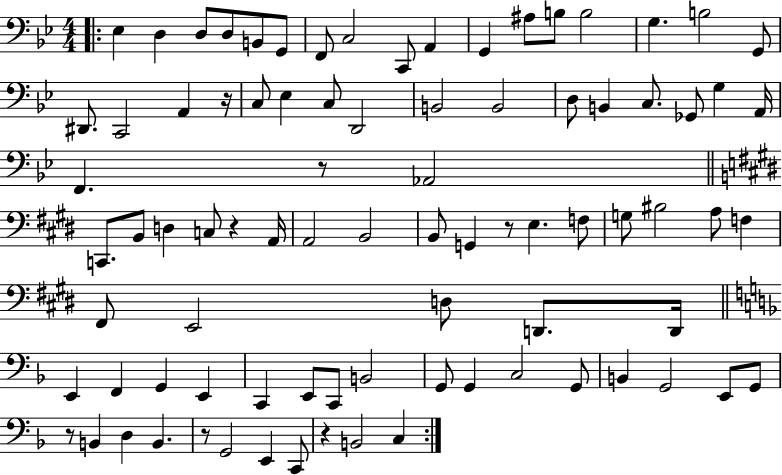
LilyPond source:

{
  \clef bass
  \numericTimeSignature
  \time 4/4
  \key bes \major
  \repeat volta 2 { \bar ".|:" ees4 d4 d8 d8 b,8 g,8 | f,8 c2 c,8 a,4 | g,4 ais8 b8 b2 | g4. b2 g,8 | \break dis,8. c,2 a,4 r16 | c8 ees4 c8 d,2 | b,2 b,2 | d8 b,4 c8. ges,8 g4 a,16 | \break f,4. r8 aes,2 | \bar "||" \break \key e \major c,8. b,8 d4 c8 r4 a,16 | a,2 b,2 | b,8 g,4 r8 e4. f8 | g8 bis2 a8 f4 | \break fis,8 e,2 d8 d,8. d,16 | \bar "||" \break \key d \minor e,4 f,4 g,4 e,4 | c,4 e,8 c,8 b,2 | g,8 g,4 c2 g,8 | b,4 g,2 e,8 g,8 | \break r8 b,4 d4 b,4. | r8 g,2 e,4 c,8 | r4 b,2 c4 | }
}